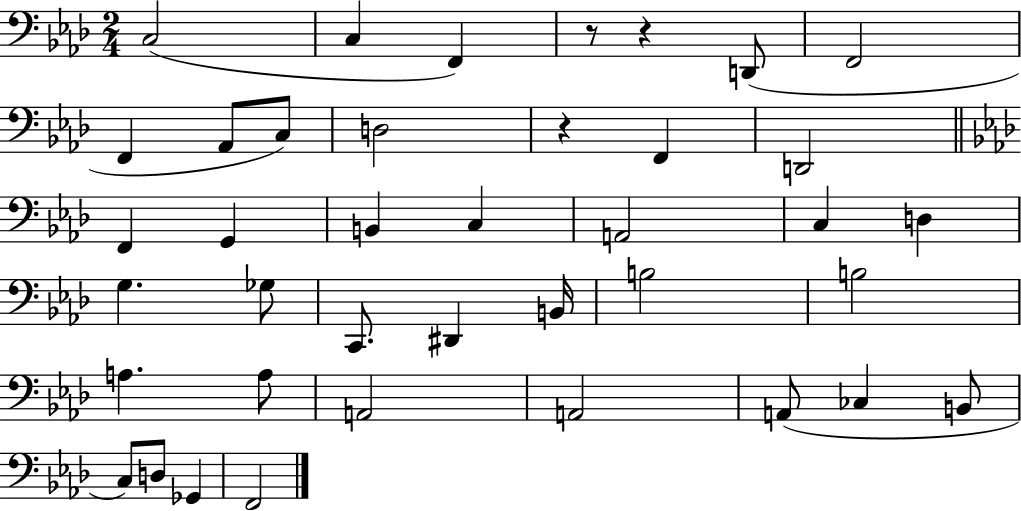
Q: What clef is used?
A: bass